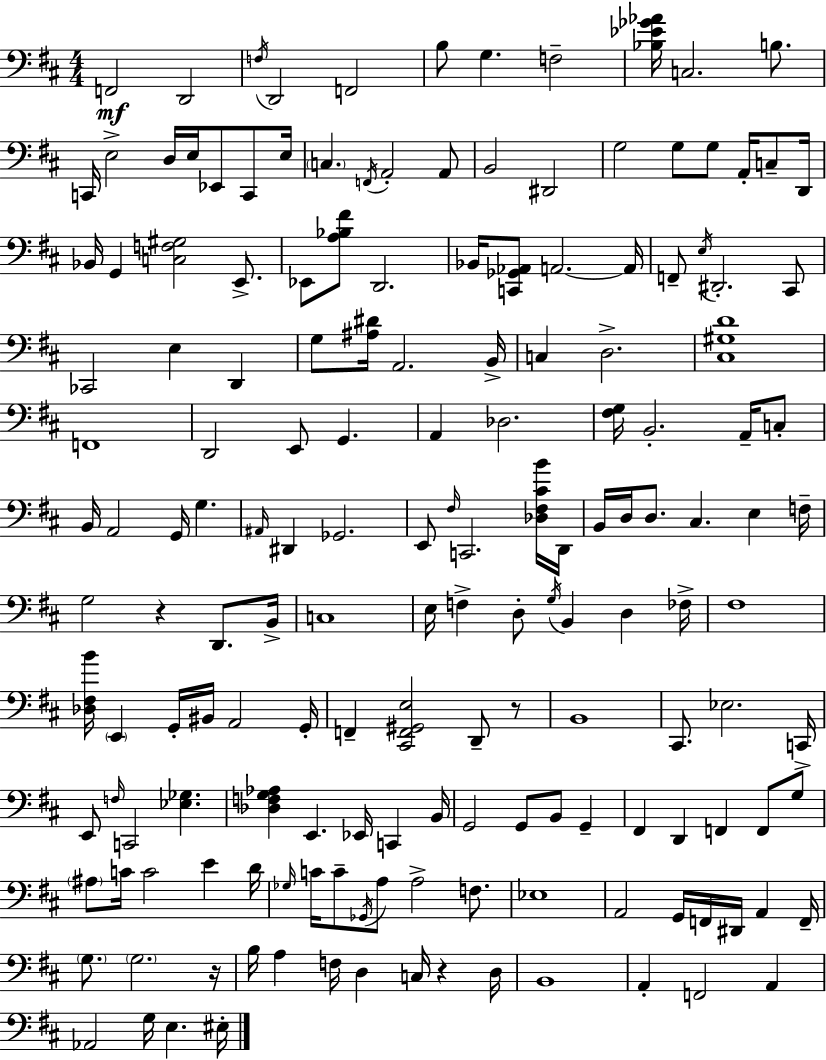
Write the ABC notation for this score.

X:1
T:
M:4/4
L:1/8
K:D clef=bass
!mf!=F,,4 D,,4 | {/=F,/2} D,,4 =F,,4 | B, G,3 !tenuto!=F,4 | [_B,_E_G_A]/2 =C,6 =B,3/2 |
=C,,/2 !accent!E,4 D,/2 E,/2 _E,, =C,, =E,/2 | =C,3 {/=F,,/2} .A,,4 A,, | B,,4 ^D,,4 | G,4 G, G, .A,,/2 !tenuto!=C, D,,/2 |
_B,,/2 G,,2 [=C,=F,^G,]4 !accent!E,,3/2 | _E,, [A,_B,F] D,,6 | _B,,/2 [=C,,_G,,_A,,] =A,,6- =A,,/2 | !tenuto!=F,, {/E,/2} .^D,,6 C,, |
_C,,4 E,2 D,,2 | G, [^A,^D]/2 =A,,6 !accent!B,,/2 | =C,2 !accent!D,6 | [C,^G,D]8 |
=F,,8 | D,,4 E,, G,,3 | A,,2 _D,6 | [F,G,]/2 .B,,6 !tenuto!A,,/2 .=C, |
B,,/2 A,,4 G,,/2 G,3 | {^A,,/2} ^D,,2 _G,,6 | E,, {F,/2} =C,,6 [_D,F,^CB]/2 =D,,/2 | B,,/2 D,/2 D,3/2 C,3 E,2 !tenuto!=F,/2 |
G,4 z2 D,,3/2 !accent!B,,/2 | =C,8 | E,/2 !accent!=F,2 .D, {/G,/2} B,,2 D,2 !accent!_F,/2 | F,8 |
[_D,F,B]/2 E,,2 .G,,/2 ^B,,/2 A,,4 .G,,/2 | !tenuto!=F,,2 [C,,=F,,^G,,E,]4 !tenuto!D,, z | B,,8 | C,,3/2 _E,6 !accent!=C,,/2 |
E,, {=F,/2} =C,,4 [_E,_G,]3 | [_D,=F,G,_A,]2 E,,3 _E,,/2 =C,,2 B,,/2 | G,,4 G,, B,, !tenuto!G,,2 | F,,2 D,,2 =F,,2 =F,, G, |
^A, =C/2 =C4 E2 D/2 | {_G,/2} =C/2 !tenuto!=C {/_G,,/2} A, !accent!A,4 =F,3/2 | _E,8 | A,,4 G,,/2 =F,,/2 ^D,,/2 A,,2 !tenuto!=F,,/2 |
G,3/2 G,6 z/2 | B,/2 A,2 =F,/2 D,2 =C,/2 z2 D,/2 | B,,8 | .A,,2 =F,,4 A,,2 |
_A,,4 G,/2 E,3 .^E,/2 |]